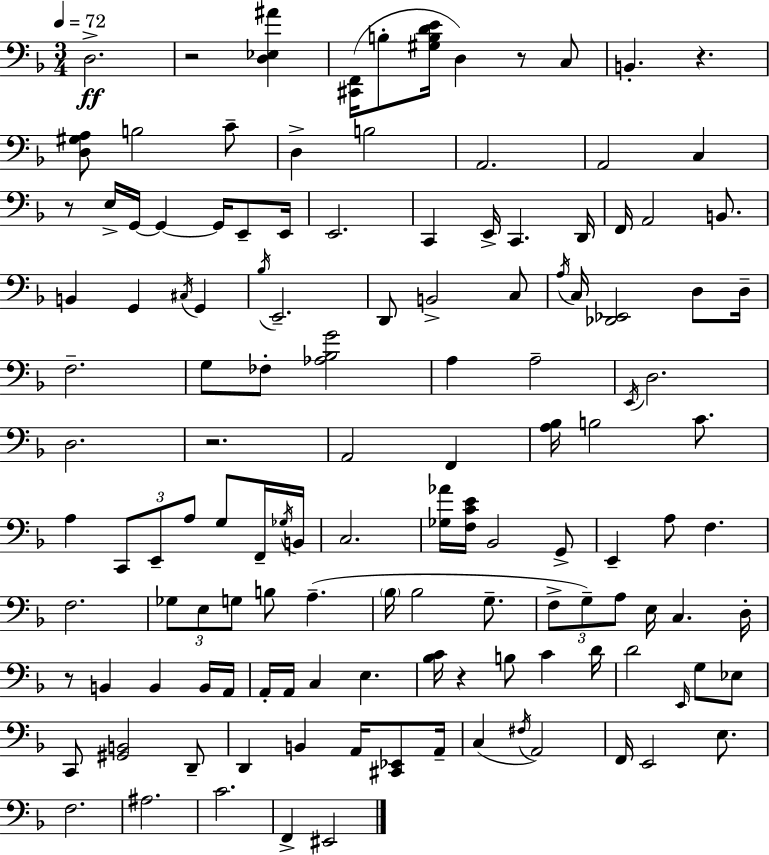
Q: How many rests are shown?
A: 7